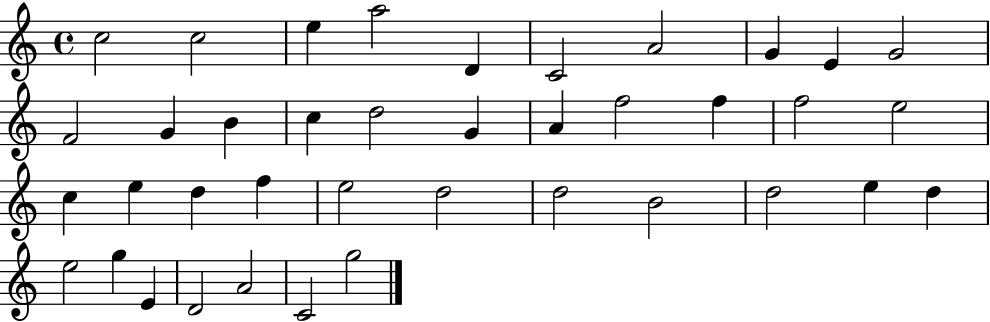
{
  \clef treble
  \time 4/4
  \defaultTimeSignature
  \key c \major
  c''2 c''2 | e''4 a''2 d'4 | c'2 a'2 | g'4 e'4 g'2 | \break f'2 g'4 b'4 | c''4 d''2 g'4 | a'4 f''2 f''4 | f''2 e''2 | \break c''4 e''4 d''4 f''4 | e''2 d''2 | d''2 b'2 | d''2 e''4 d''4 | \break e''2 g''4 e'4 | d'2 a'2 | c'2 g''2 | \bar "|."
}